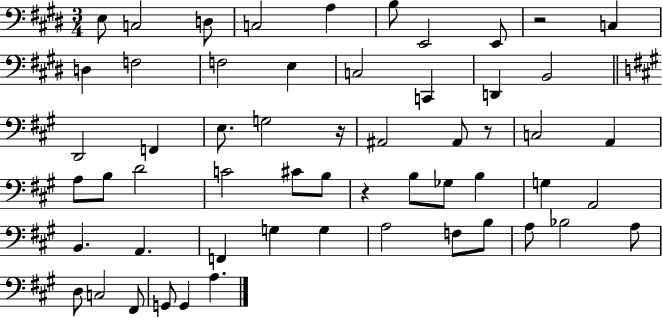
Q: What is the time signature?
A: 3/4